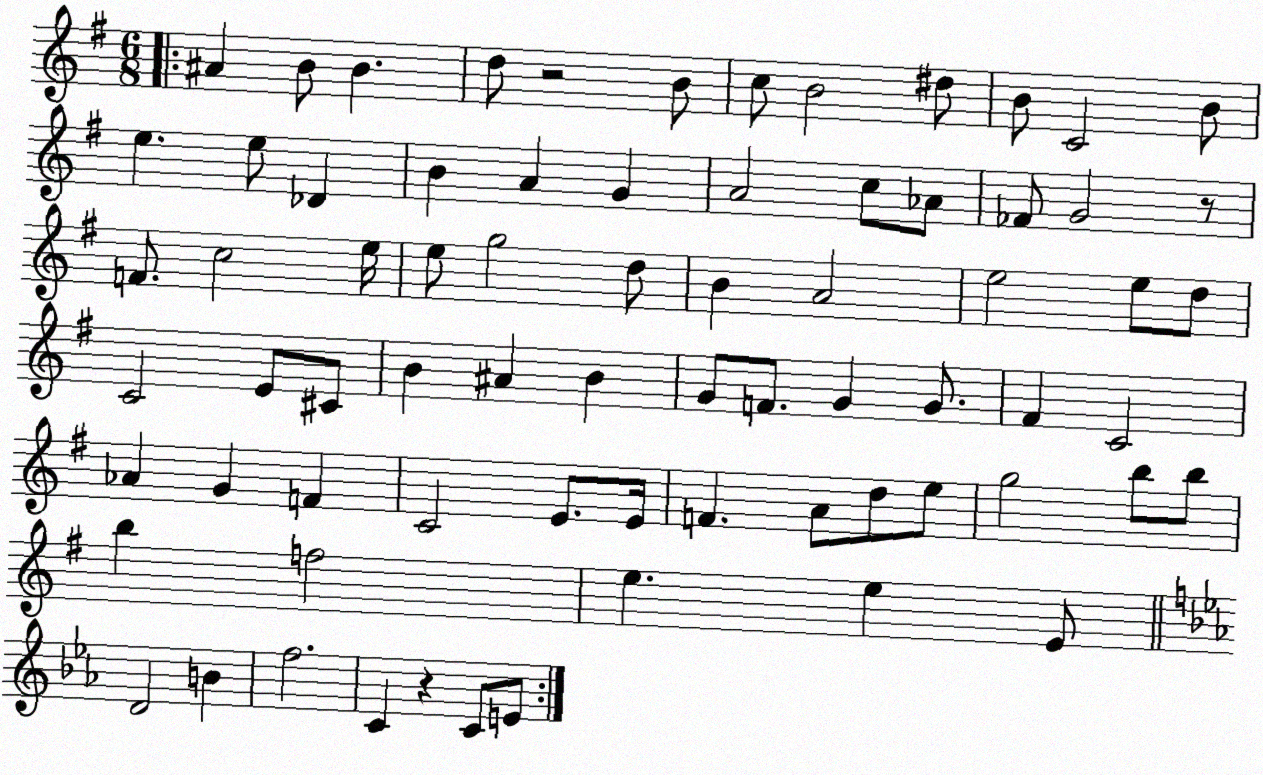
X:1
T:
M:6/8
L:1/8
K:G
|: ^A2 B B3 | d z4 B | c B4 ^d | B C4 B |
e3 e _D2 | B2 A2 G2 | A4 c _A | _F G4 z |
=F3/2 c4 e/2 | e g4 d | B2 A4 | e4 e d |
C4 E ^C | B2 ^A2 B2 | G =F3/2 G2 G3/2 | F2 C4 |
_A2 G2 =F2 | C4 E3/2 E/2 | =F3 A d e | g4 b b |
b2 =f4 | e3 e2 E ||
K:Eb
D4 =B2 | f6 | C2 z2 C =E :|